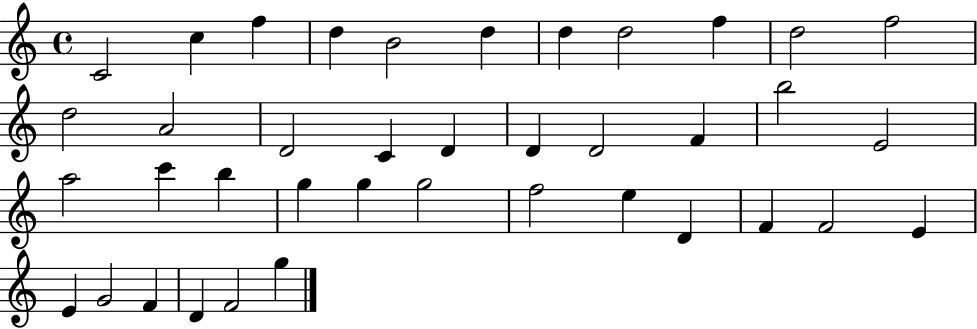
C4/h C5/q F5/q D5/q B4/h D5/q D5/q D5/h F5/q D5/h F5/h D5/h A4/h D4/h C4/q D4/q D4/q D4/h F4/q B5/h E4/h A5/h C6/q B5/q G5/q G5/q G5/h F5/h E5/q D4/q F4/q F4/h E4/q E4/q G4/h F4/q D4/q F4/h G5/q